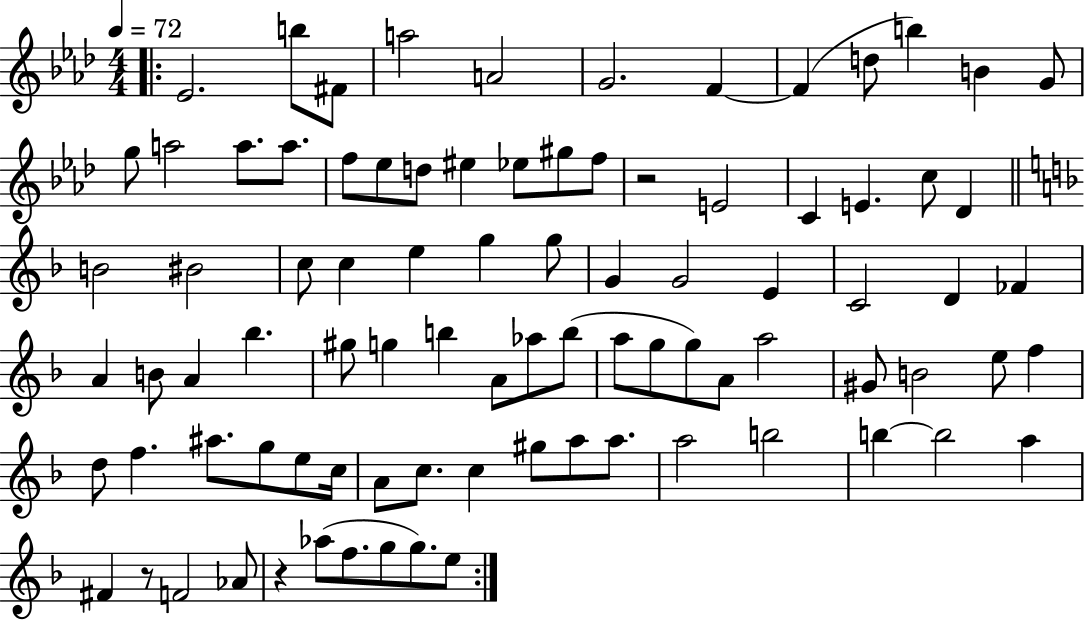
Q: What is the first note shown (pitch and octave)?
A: Eb4